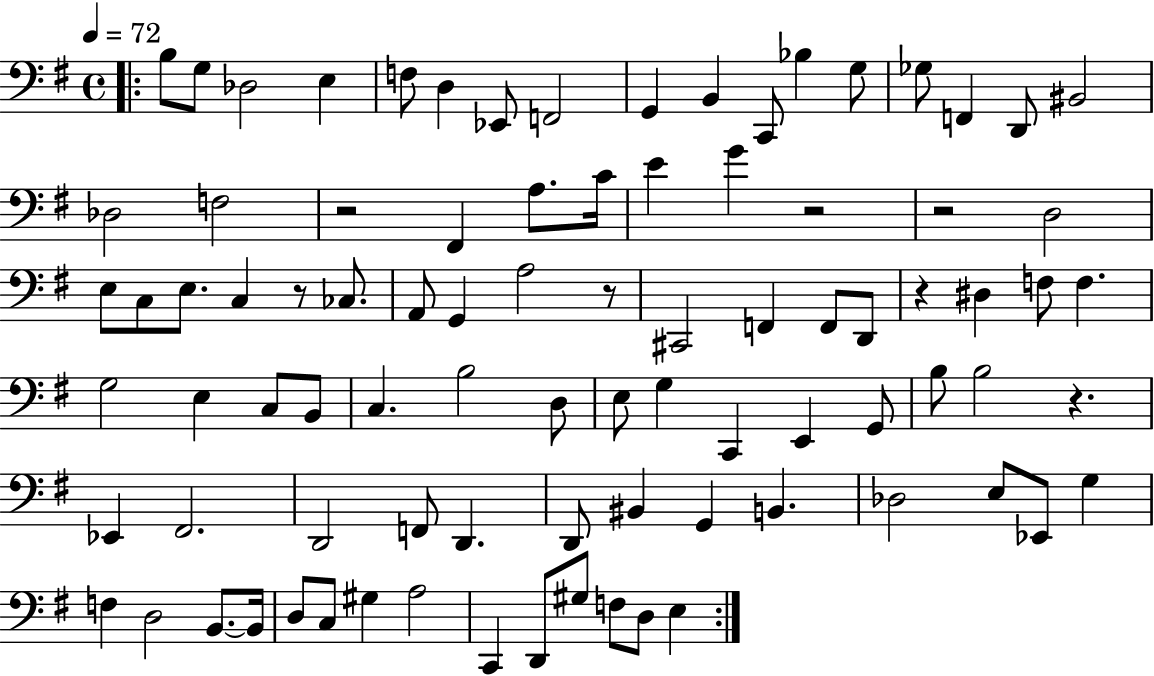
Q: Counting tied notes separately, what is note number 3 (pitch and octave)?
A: Db3